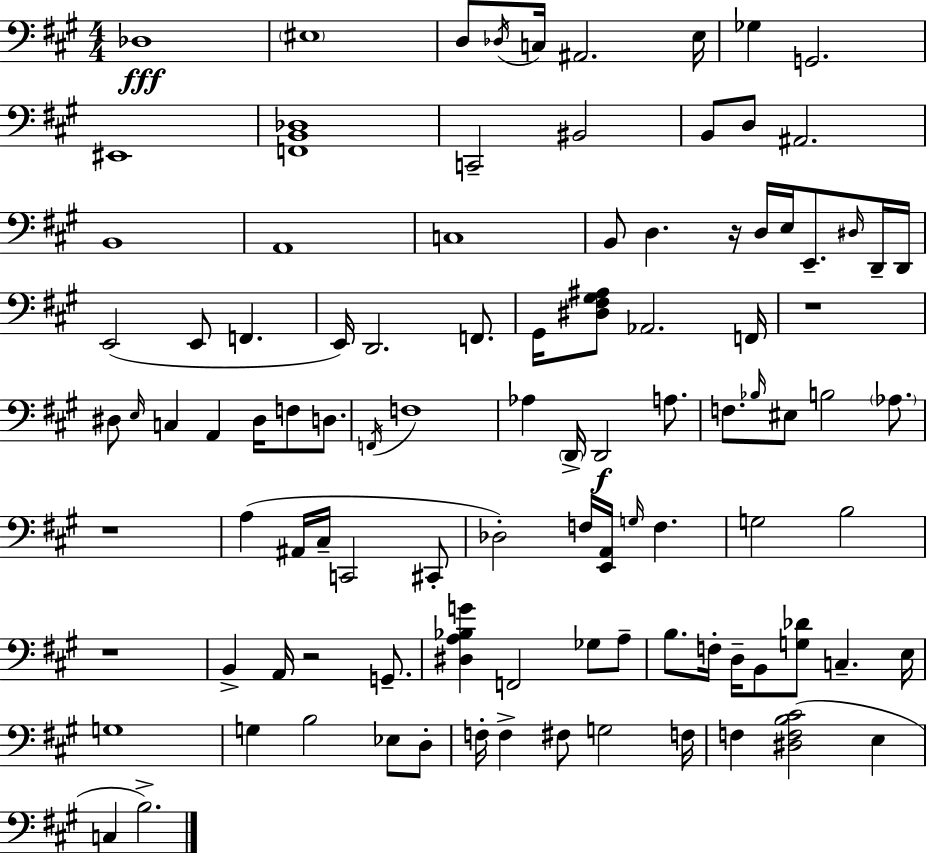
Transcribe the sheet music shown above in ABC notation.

X:1
T:
M:4/4
L:1/8
K:A clef=bass
!fff!_D,8 | ^E,8 | D, {/_D,/2} =C,/2 ^A,,6 E,/2 | _G,2 =G,,6 |
^E,,8 | [=F,,B,,_D,]8 | !tenuto!=C,,4 ^B,,4 | B,, D, ^A,,6 |
B,,8 | A,,8 | =C,8 | B,, D,3 z/2 D,/2 E,/2 !tenuto!E,,3/2 {^D,/2} !tenuto!=D,,/2 =D,,/2 |
(E,,4 E,, =F,,3 | E,,/2) D,,6 =F,,3/2 | G,,/2 [^D,F,G,^A,] _A,,6 =F,,/2 | z8 |
^D, {E,/2} =C,2 A,,2 ^D,/2 =F, =D,3/2 | {/=F,,/2} =F,8 | _A,2 !accent!D,,/2 !f!D,,4 =A,3/2 | =F,3/2 {_B,/2} ^E, =B,4 _A,3/2 |
z8 | (A,2 ^A,,/2 !tenuto!C,/2 =C,,4 .^C,, | ._D,4) =F,/2 [E,,A,,]/2 {=G,/2} =F,3 | =G,4 B,4 |
z8 | !accent!B,,2 A,,/2 z4 !tenuto!=G,,3/2 | [^D,A,_B,=G]2 =F,,4 _G, !tenuto!A, | B,3/2 .=F,/2 !tenuto!D,/2 B,, [=G,_D] !tenuto!=C,3 E,/2 |
=G,8 | =G,2 B,4 _E, .D, | .=F,/2 !accent!=F,2 ^F, =G,4 =F,/2 | =F,2 ([^D,=F,B,C]4 E,2 |
=C,2 !accent!B,6) |]